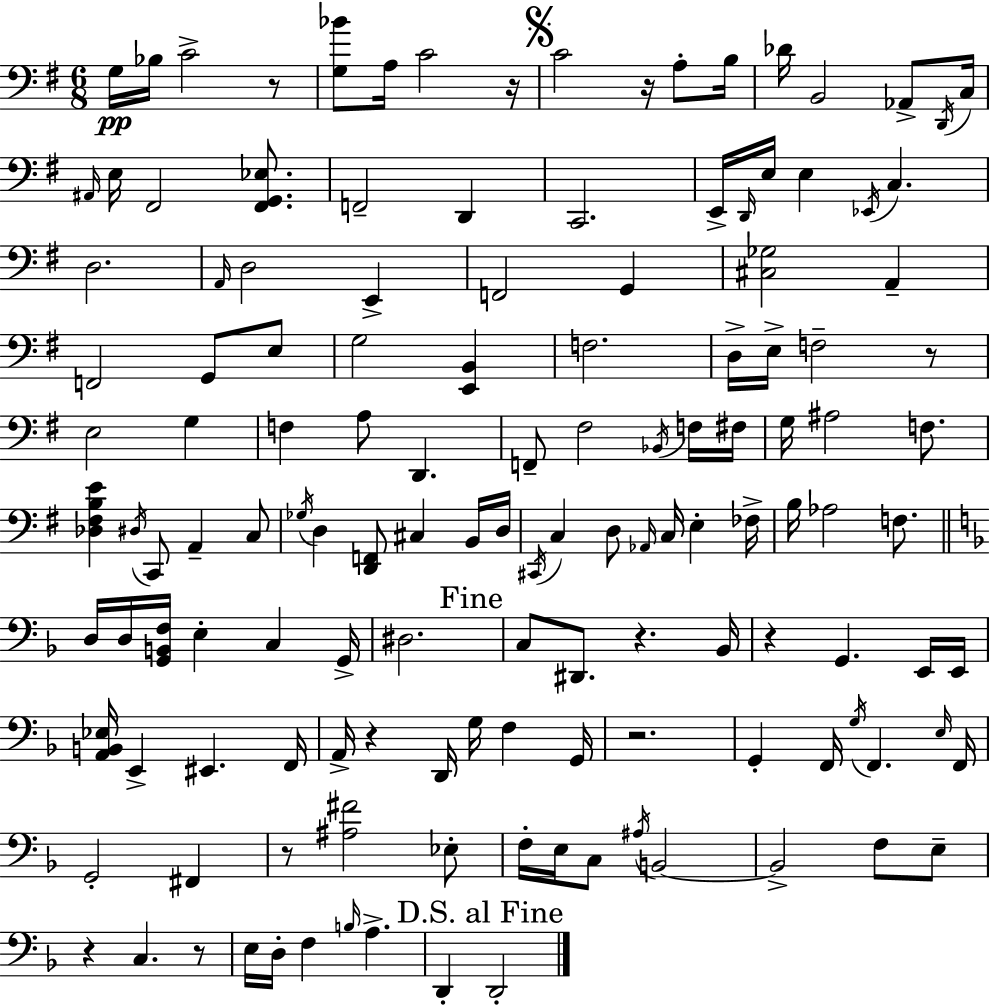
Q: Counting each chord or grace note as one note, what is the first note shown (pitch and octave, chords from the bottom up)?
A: G3